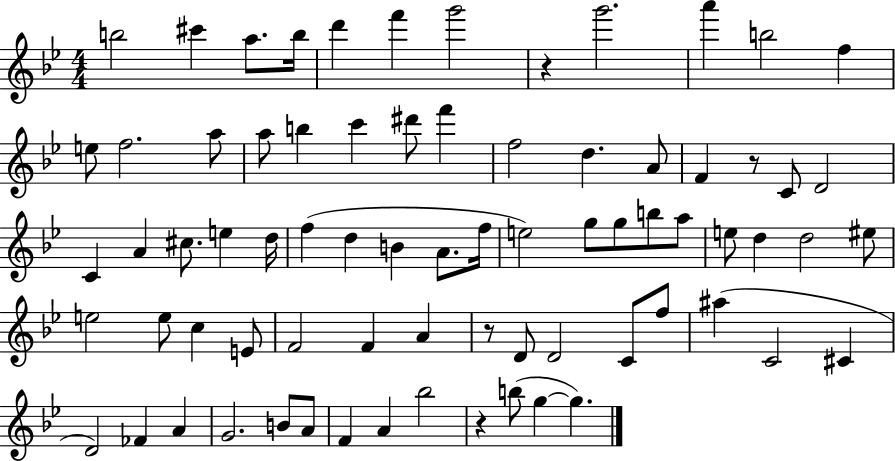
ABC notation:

X:1
T:
M:4/4
L:1/8
K:Bb
=b4 ^c'2 a3/2 =b/2 | d'2 f'2 g'4 | z2 g'6 | a'2 =b4 f2 |
=e f6 a | a =b2 c'2 ^d' f'2 | f4 d3 A | F2 z C D4 |
C2 A2 ^c3/2 =e2 d/2 | (f2 d2 =B2 A3/2 f/2 | =e4) g g =b a | =e d2 d4 ^e |
=e4 =e c2 =E | F4 F2 A2 | z D D4 C f | (^a2 C4 ^C2 |
D4) _F2 A2 | G6 =B A | F2 A2 b4 | z2 (=b g2- g3) |]